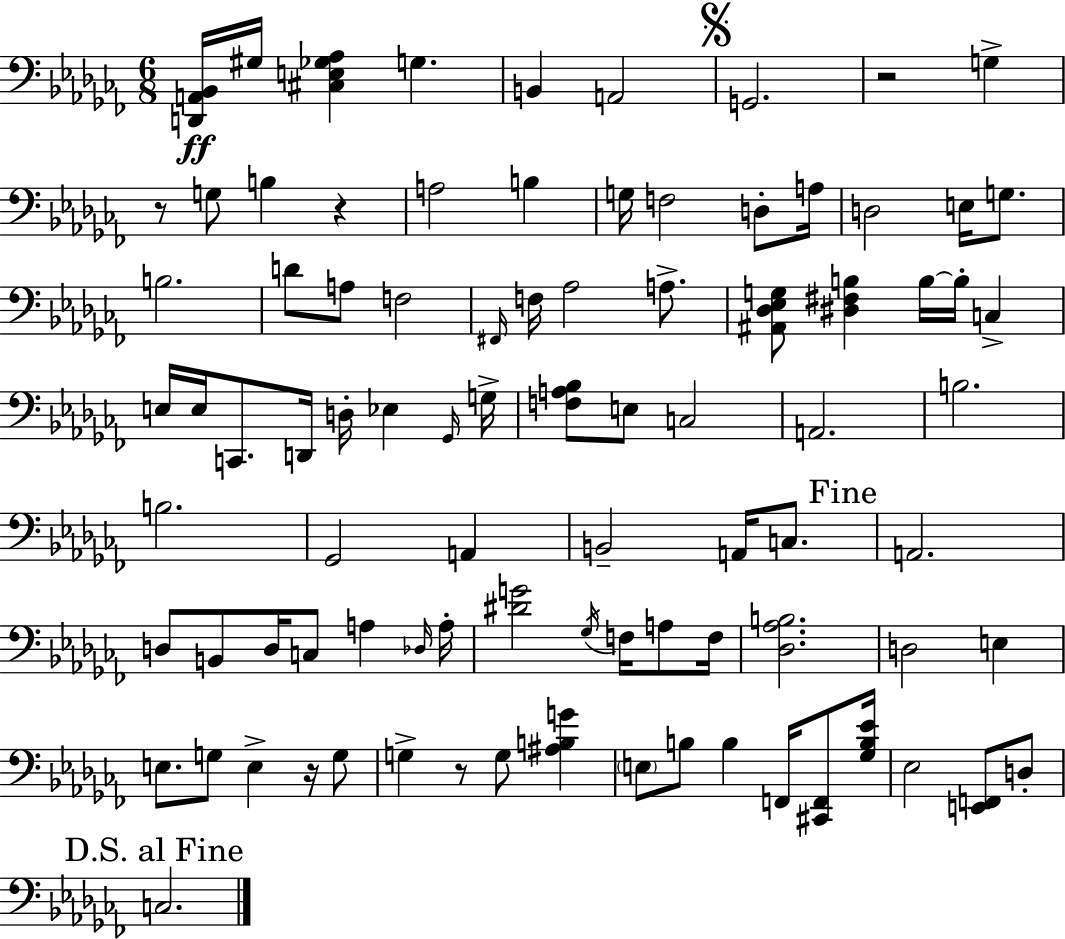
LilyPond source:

{
  \clef bass
  \numericTimeSignature
  \time 6/8
  \key aes \minor
  <d, a, bes,>16\ff gis16 <cis e ges aes>4 g4. | b,4 a,2 | \mark \markup { \musicglyph "scripts.segno" } g,2. | r2 g4-> | \break r8 g8 b4 r4 | a2 b4 | g16 f2 d8-. a16 | d2 e16 g8. | \break b2. | d'8 a8 f2 | \grace { fis,16 } f16 aes2 a8.-> | <ais, des ees g>8 <dis fis b>4 b16~ b16-. c4-> | \break e16 e16 c,8. d,16 d16-. ees4 \grace { ges,16 } g16-> | <f a bes>8 e8 c2 | a,2. | b2. | \break b2. | ges,2 a,4 | b,2-- a,16 c8. | \once \override Score.RehearsalMark.break-visibility = #begin-of-line-invisible \once \override Score.RehearsalMark.self-alignment-X = #RIGHT \mark "Fine" a,2. | \break d8 b,8 d16 c8 a4 \grace { des16 } a16-. | <dis' g'>2 \acciaccatura { ges16 } f16 a8 f16 | <des aes b>2. | d2 e4 | \break e8. g8 e4-> r16 g8 | g4-> r8 g8 <ais b g'>4 | \parenthesize e8 b8 b4 f,16 <cis, f,>8 <ges b ees'>16 | ees2 <e, f,>8 d8-. | \break c2. | \once \override Score.RehearsalMark.break-visibility = #begin-of-line-invisible \once \override Score.RehearsalMark.self-alignment-X = #RIGHT \mark "D.S. al Fine" \bar "|."
}